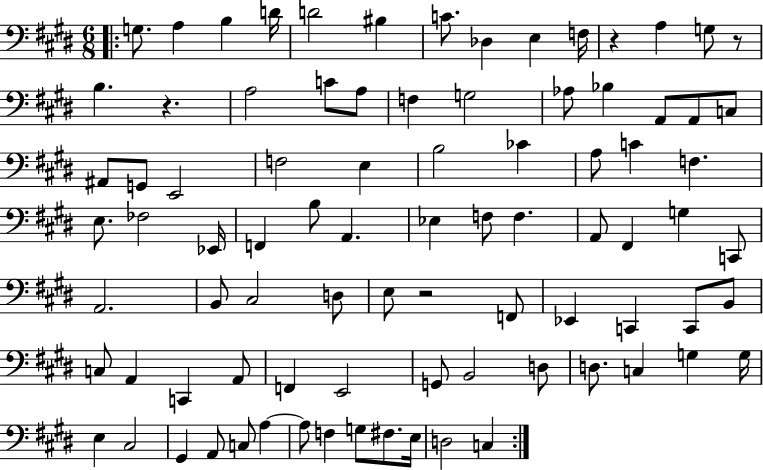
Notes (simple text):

G3/e. A3/q B3/q D4/s D4/h B#3/q C4/e. Db3/q E3/q F3/s R/q A3/q G3/e R/e B3/q. R/q. A3/h C4/e A3/e F3/q G3/h Ab3/e Bb3/q A2/e A2/e C3/e A#2/e G2/e E2/h F3/h E3/q B3/h Cb4/q A3/e C4/q F3/q. E3/e. Fb3/h Eb2/s F2/q B3/e A2/q. Eb3/q F3/e F3/q. A2/e F#2/q G3/q C2/e A2/h. B2/e C#3/h D3/e E3/e R/h F2/e Eb2/q C2/q C2/e B2/e C3/e A2/q C2/q A2/e F2/q E2/h G2/e B2/h D3/e D3/e. C3/q G3/q G3/s E3/q C#3/h G#2/q A2/e C3/e A3/q A3/e F3/q G3/e F#3/e. E3/s D3/h C3/q